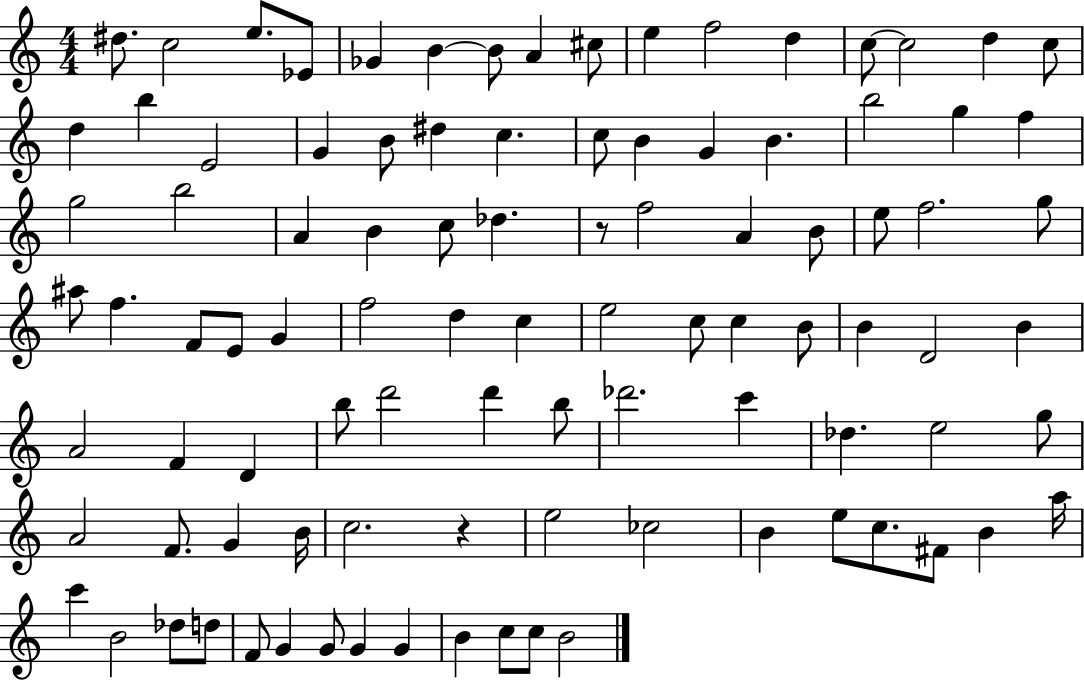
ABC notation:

X:1
T:
M:4/4
L:1/8
K:C
^d3/2 c4 e3/2 _E | _G2 B2- B A2 ^c | e2 f4 d2 | c- c4 d2 c |
d2 b2 E4 | G2 B ^d2 c3 | c B2 G2 B3 | b4 g2 f2 |
g4 b4 | A2 B2 c _d3 | z f4 A2 B | e f6 g |
^a f3 F E G2 | f4 d2 c2 | e4 c c2 B | B2 D4 B2 |
A4 F2 D2 | b d'4 d'2 b | _d'6 c'2 | _d3 e4 g |
A4 F3/2 G2 B/2 | c6 z2 | e4 _c4 | B2 e c3/2 ^F B2 a/2 |
c'2 B4 _d =d | F G2 G G2 G2 | B2 c c B4 |]